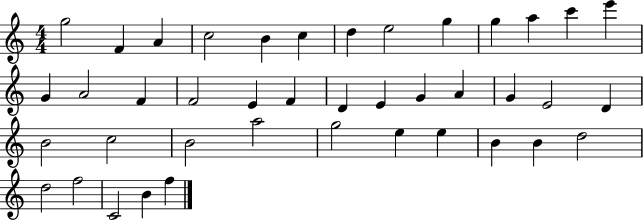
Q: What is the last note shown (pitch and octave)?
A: F5